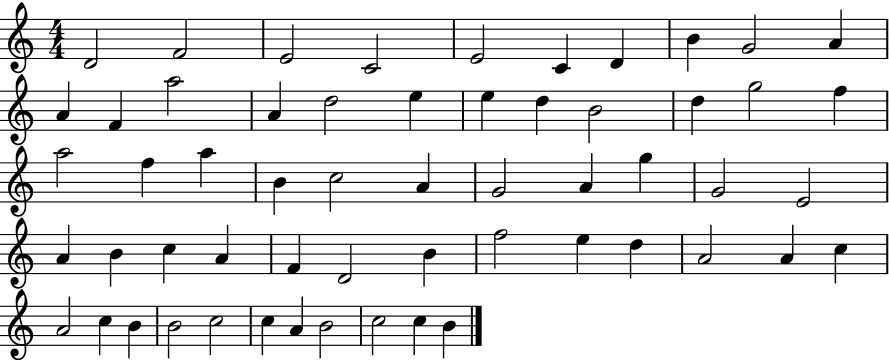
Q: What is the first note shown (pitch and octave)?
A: D4